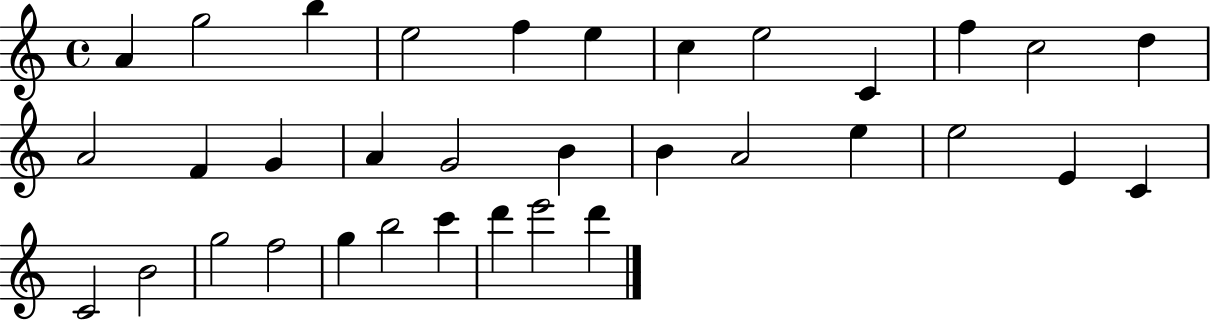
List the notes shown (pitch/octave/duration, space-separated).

A4/q G5/h B5/q E5/h F5/q E5/q C5/q E5/h C4/q F5/q C5/h D5/q A4/h F4/q G4/q A4/q G4/h B4/q B4/q A4/h E5/q E5/h E4/q C4/q C4/h B4/h G5/h F5/h G5/q B5/h C6/q D6/q E6/h D6/q